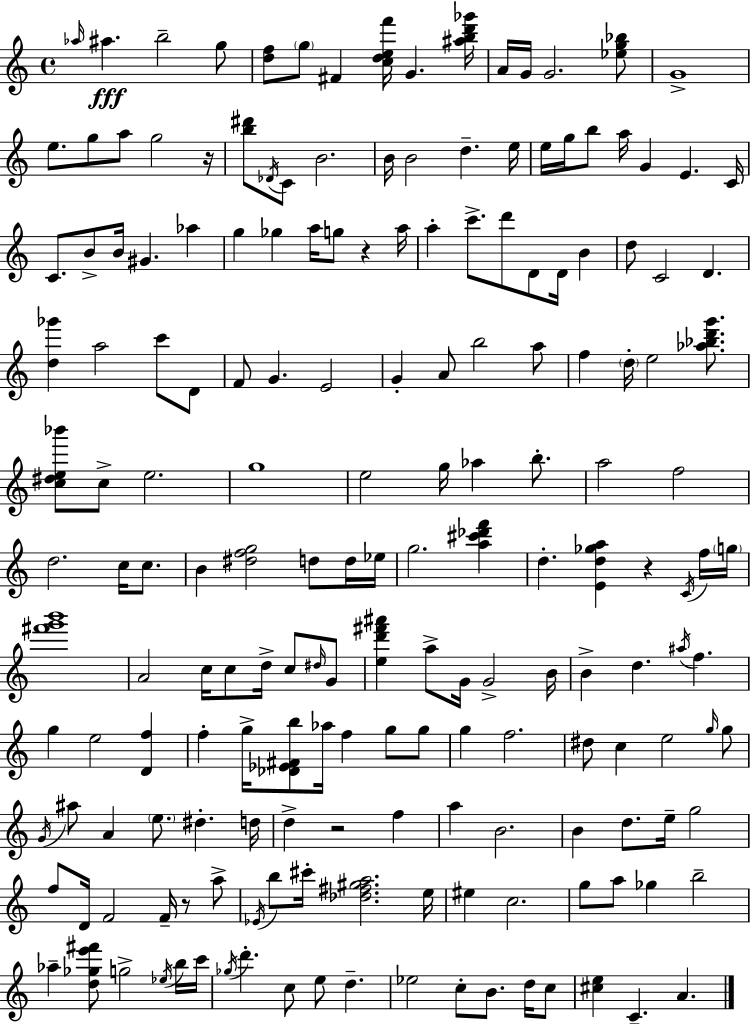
{Ab5/s} A#5/q. B5/h G5/e [D5,F5]/e G5/e F#4/q [C5,D5,E5,F6]/s G4/q. [A#5,B5,D6,Gb6]/s A4/s G4/s G4/h. [Eb5,G5,Bb5]/e G4/w E5/e. G5/e A5/e G5/h R/s [B5,D#6]/e {Db4/s} C4/e B4/h. B4/s B4/h D5/q. E5/s E5/s G5/s B5/e A5/s G4/q E4/q. C4/s C4/e. B4/e B4/s G#4/q. Ab5/q G5/q Gb5/q A5/s G5/e R/q A5/s A5/q C6/e. D6/e D4/e D4/s B4/q D5/e C4/h D4/q. [D5,Gb6]/q A5/h C6/e D4/e F4/e G4/q. E4/h G4/q A4/e B5/h A5/e F5/q D5/s E5/h [Ab5,Bb5,D6,G6]/e. [C5,D#5,E5,Bb6]/e C5/e E5/h. G5/w E5/h G5/s Ab5/q B5/e. A5/h F5/h D5/h. C5/s C5/e. B4/q [D#5,F5,G5]/h D5/e D5/s Eb5/s G5/h. [A5,C#6,Db6,F6]/q D5/q. [E4,D5,Gb5,A5]/q R/q {C4/s} F5/s G5/s [F#6,G6,B6]/w A4/h C5/s C5/e D5/s C5/e {D#5/s} G4/e [E5,D6,F#6,A#6]/q A5/e G4/s G4/h B4/s B4/q D5/q. {A#5/s} F5/q. G5/q E5/h [D4,F5]/q F5/q G5/s [Db4,Eb4,F#4,B5]/e Ab5/s F5/q G5/e G5/e G5/q F5/h. D#5/e C5/q E5/h {G5/s} G5/e {G4/s} A#5/e A4/q E5/e. D#5/q. D5/s D5/q R/h F5/q A5/q B4/h. B4/q D5/e. E5/s G5/h F5/e D4/s F4/h F4/s R/e A5/e {Eb4/s} B5/e C#6/s [Db5,F#5,G#5,A5]/h. E5/s E#5/q C5/h. G5/e A5/e Gb5/q B5/h Ab5/q [D5,Gb5,E6,F#6]/e G5/h {Eb5/s} B5/s C6/s {Gb5/s} D6/q. C5/e E5/e D5/q. Eb5/h C5/e B4/e. D5/s C5/e [C#5,E5]/q C4/q. A4/q.